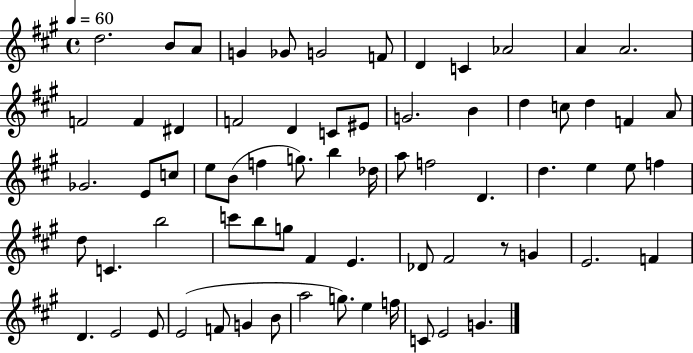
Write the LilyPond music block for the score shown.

{
  \clef treble
  \time 4/4
  \defaultTimeSignature
  \key a \major
  \tempo 4 = 60
  d''2. b'8 a'8 | g'4 ges'8 g'2 f'8 | d'4 c'4 aes'2 | a'4 a'2. | \break f'2 f'4 dis'4 | f'2 d'4 c'8 eis'8 | g'2. b'4 | d''4 c''8 d''4 f'4 a'8 | \break ges'2. e'8 c''8 | e''8 b'8( f''4 g''8.) b''4 des''16 | a''8 f''2 d'4. | d''4. e''4 e''8 f''4 | \break d''8 c'4. b''2 | c'''8 b''8 g''8 fis'4 e'4. | des'8 fis'2 r8 g'4 | e'2. f'4 | \break d'4. e'2 e'8 | e'2( f'8 g'4 b'8 | a''2 g''8.) e''4 f''16 | c'8 e'2 g'4. | \break \bar "|."
}